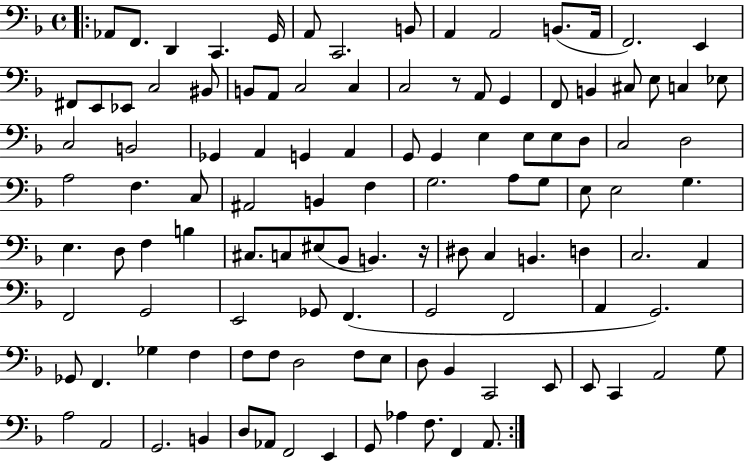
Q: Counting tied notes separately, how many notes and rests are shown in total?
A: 114